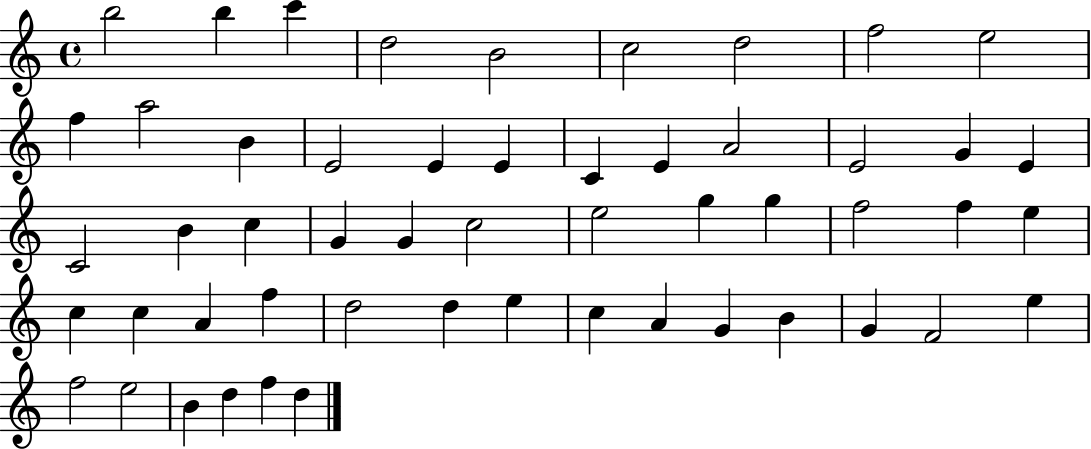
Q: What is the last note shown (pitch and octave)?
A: D5